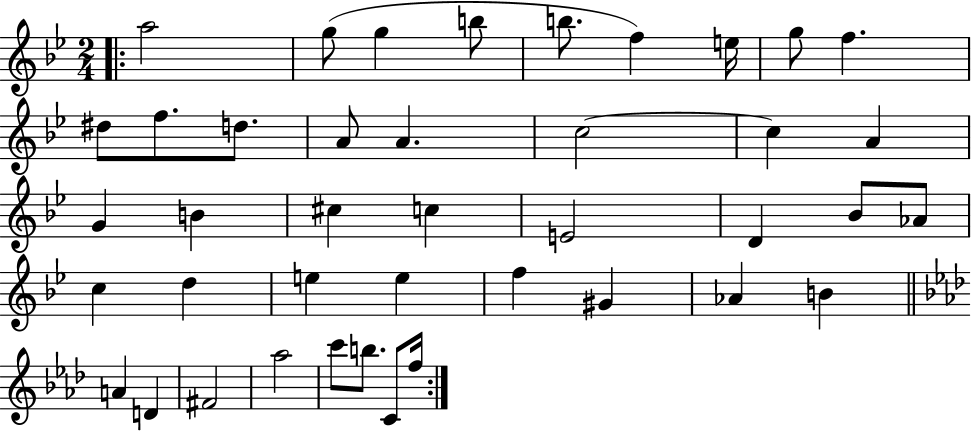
A5/h G5/e G5/q B5/e B5/e. F5/q E5/s G5/e F5/q. D#5/e F5/e. D5/e. A4/e A4/q. C5/h C5/q A4/q G4/q B4/q C#5/q C5/q E4/h D4/q Bb4/e Ab4/e C5/q D5/q E5/q E5/q F5/q G#4/q Ab4/q B4/q A4/q D4/q F#4/h Ab5/h C6/e B5/e. C4/e F5/s